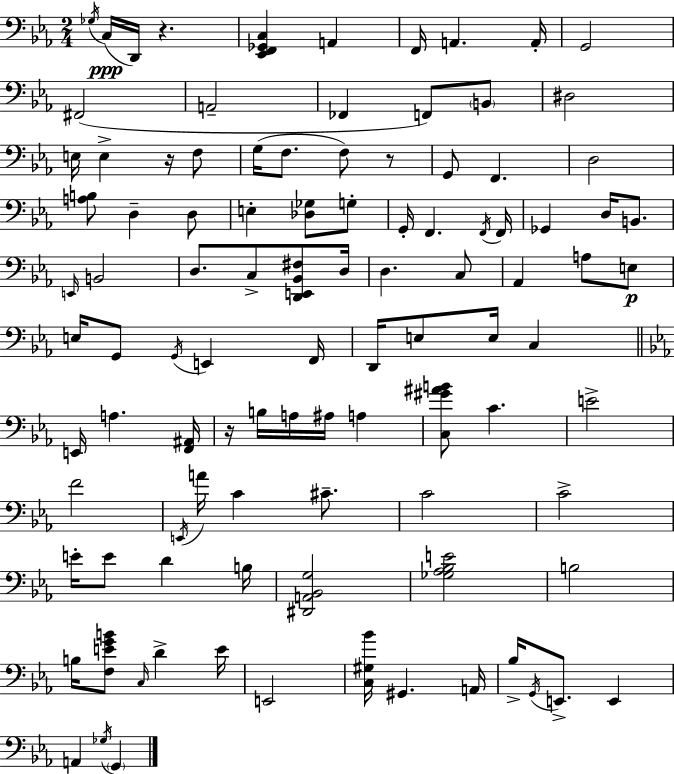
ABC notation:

X:1
T:
M:2/4
L:1/8
K:Cm clef=bass
{/_G,/2} (!ppp!C,/2 D,,/2) z3 | [E,,F,,_G,,C,]2 =A,,2 | F,,/2 =A,,3 .=A,,/2 | G,,4 |
(^F,,4 | !tenuto!=A,,4 | _F,,2 =F,,) =B,, | ^D,4 |
=E,/2 !accent!=E,2 z/2 F, | (G,/2 F,3/2 F,) z | G,, F,,3 | D,4 |
[=A,=B,] !tenuto!D,2 D, | .=E,2 [_D,_G,] .=G, | .G,,/2 F,,3 {/F,,/2} F,,/2 | _G,,2 D,/2 =B,,3/2 |
{=E,,/2} =B,,4 | D,3/2 !accent!C, [D,,=E,,B,,^F,] D,/2 | D,3 C, | A,,2 =A, !p!=E, |
=E,/2 G,, {/G,,/2} =E,,2 F,,/2 | D,,/2 =E, =E,/2 C,2 ||
K:Eb clef=bass
=E,,/2 =A,3 [F,,^A,,]/2 | z/2 =B,/2 =A,/2 ^A,/2 =A,2 | [C,^G^A=B] C3 | !accent!=E4 |
F4 | {/=E,,/2} =A/2 C2 !tenuto!^C3/2 | C4 | !accent!C4 |
.=E/2 =E D2 =B,/2 | [^D,,=A,,B,,G,]4 | [_G,A,B,=E]4 | =B,4 |
=B,/2 [F,=EG=B] {C,/2} !accent!D2 =E/2 | =E,,4 | [C,^G,B]/2 ^G,,3 =A,,/2 | !accent!B,/2 {/G,,/2} !accent!=E,,3/2 =E,,2 |
=A,,2 {/_G,/2} =G,,2 |]